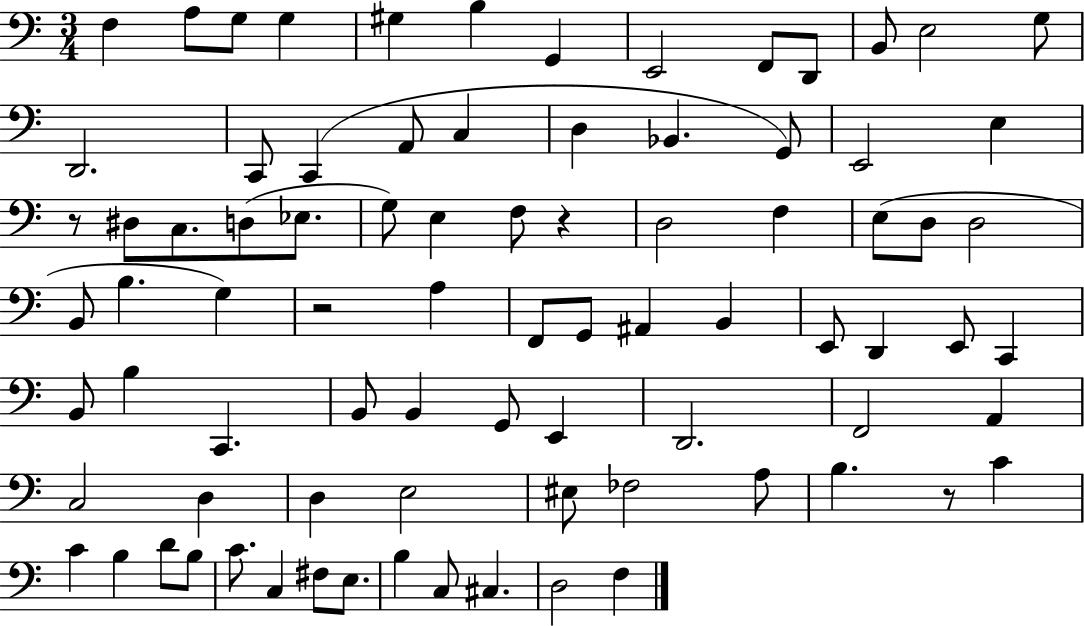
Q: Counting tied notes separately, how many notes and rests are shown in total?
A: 83